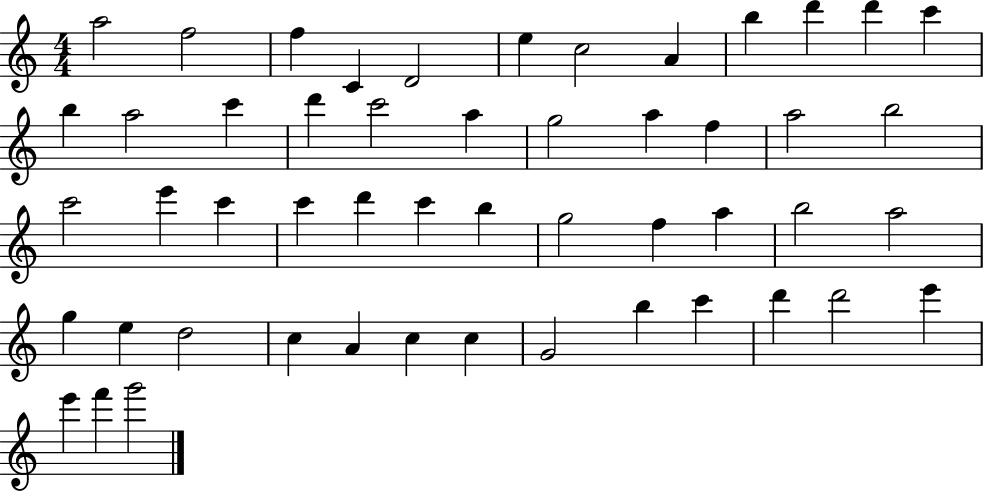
{
  \clef treble
  \numericTimeSignature
  \time 4/4
  \key c \major
  a''2 f''2 | f''4 c'4 d'2 | e''4 c''2 a'4 | b''4 d'''4 d'''4 c'''4 | \break b''4 a''2 c'''4 | d'''4 c'''2 a''4 | g''2 a''4 f''4 | a''2 b''2 | \break c'''2 e'''4 c'''4 | c'''4 d'''4 c'''4 b''4 | g''2 f''4 a''4 | b''2 a''2 | \break g''4 e''4 d''2 | c''4 a'4 c''4 c''4 | g'2 b''4 c'''4 | d'''4 d'''2 e'''4 | \break e'''4 f'''4 g'''2 | \bar "|."
}